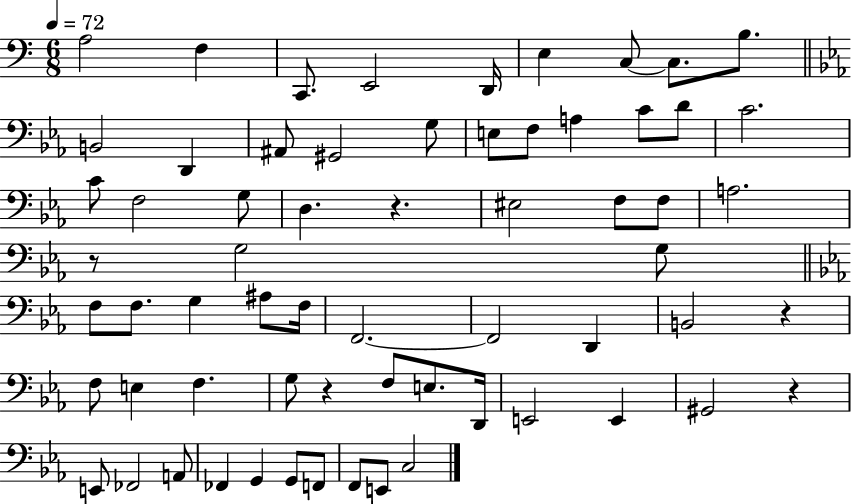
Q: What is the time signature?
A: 6/8